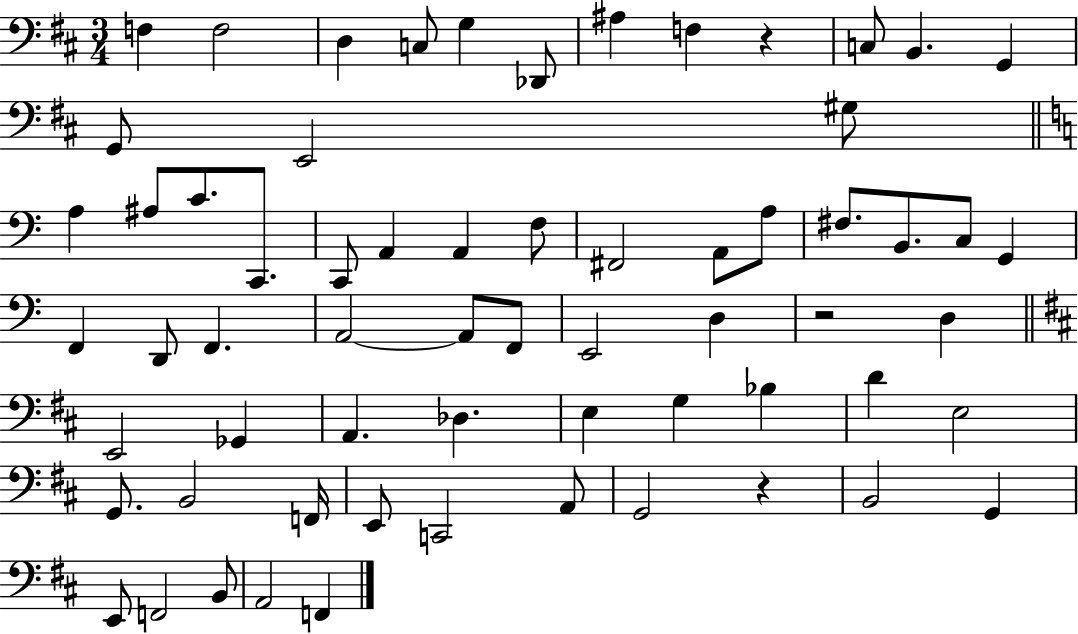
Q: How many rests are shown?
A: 3